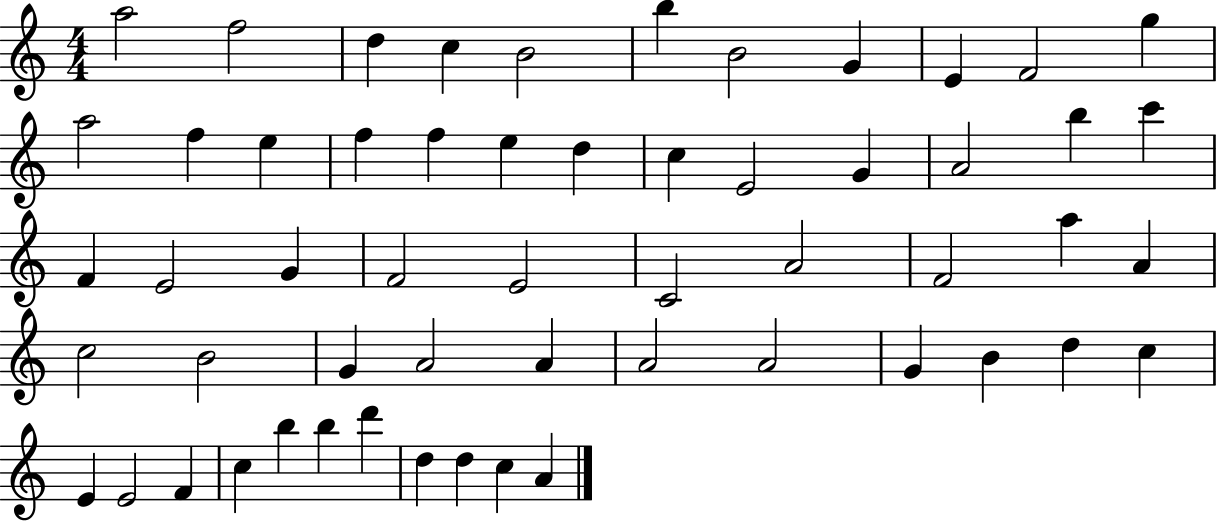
{
  \clef treble
  \numericTimeSignature
  \time 4/4
  \key c \major
  a''2 f''2 | d''4 c''4 b'2 | b''4 b'2 g'4 | e'4 f'2 g''4 | \break a''2 f''4 e''4 | f''4 f''4 e''4 d''4 | c''4 e'2 g'4 | a'2 b''4 c'''4 | \break f'4 e'2 g'4 | f'2 e'2 | c'2 a'2 | f'2 a''4 a'4 | \break c''2 b'2 | g'4 a'2 a'4 | a'2 a'2 | g'4 b'4 d''4 c''4 | \break e'4 e'2 f'4 | c''4 b''4 b''4 d'''4 | d''4 d''4 c''4 a'4 | \bar "|."
}